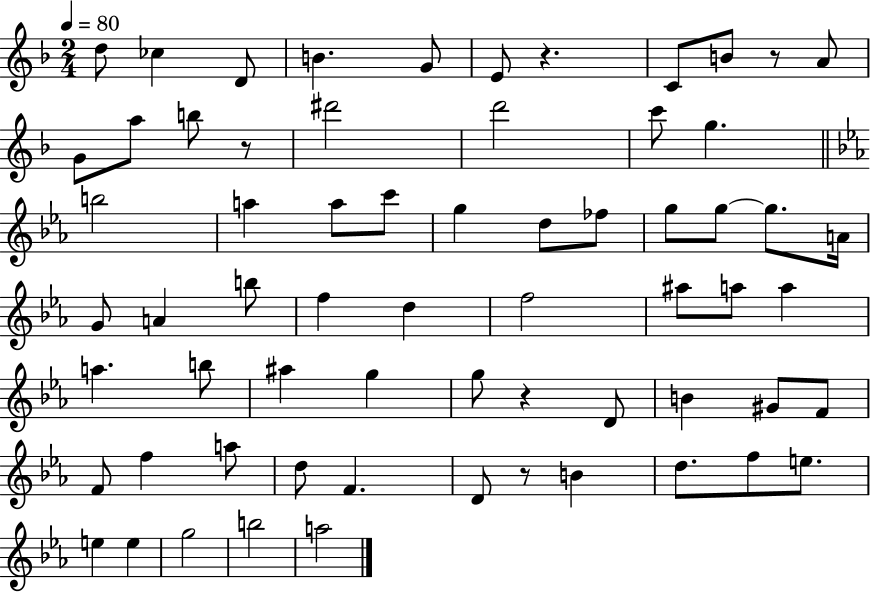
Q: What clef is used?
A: treble